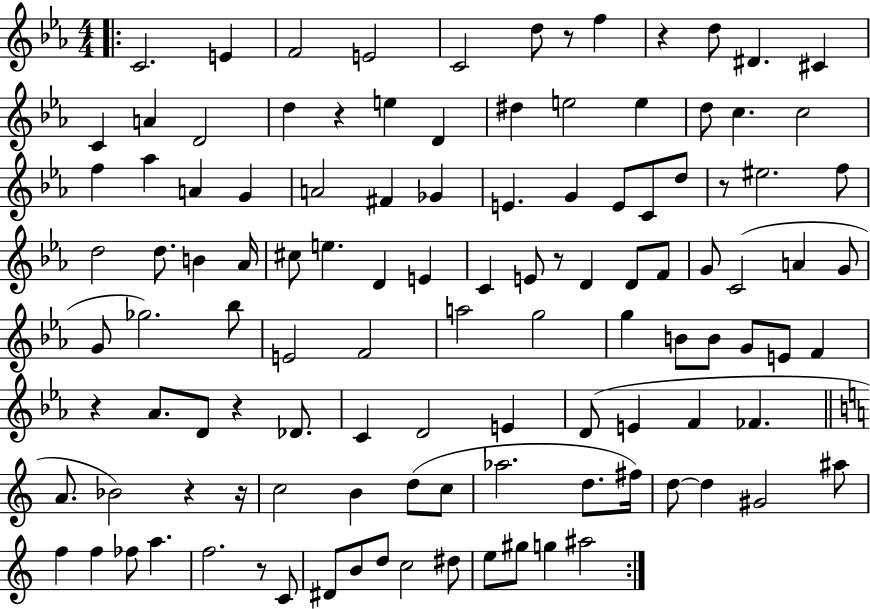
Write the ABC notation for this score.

X:1
T:
M:4/4
L:1/8
K:Eb
|: C6 =E2 | F4 =E4 | C4 d z f2 | z2 d ^D3 ^C2 |
C2 =A2 D4 | d2 z2 =e2 D2 | ^d2 =e4 =e2 | d c3 c4 |
f2 a2 =A2 G2 | =A4 ^F2 _G2 | =E3 G2 =E C d | z ^e6 f |
d4 d3/2 =B2 A/2 | ^c =e3 D2 =E2 | C2 =E z D2 D F | G (C4 =A2 G |
G _g6) b | =E4 F4 | =a4 g4 | g2 =B =B G =E F2 |
z2 A3/2 D z2 _D3/2 | C2 D4 =E2 | (D =E2 F2 _F3 ||
K:C
A3/2 _B4) z2 z/2 | c4 B2 (d c | _a6 d3/2 ^f/2) | d- d2 ^G4 ^a |
f2 f2 _f a3 | f6 z C | ^D B =d c4 ^d | e ^g =g2 ^a4 :|